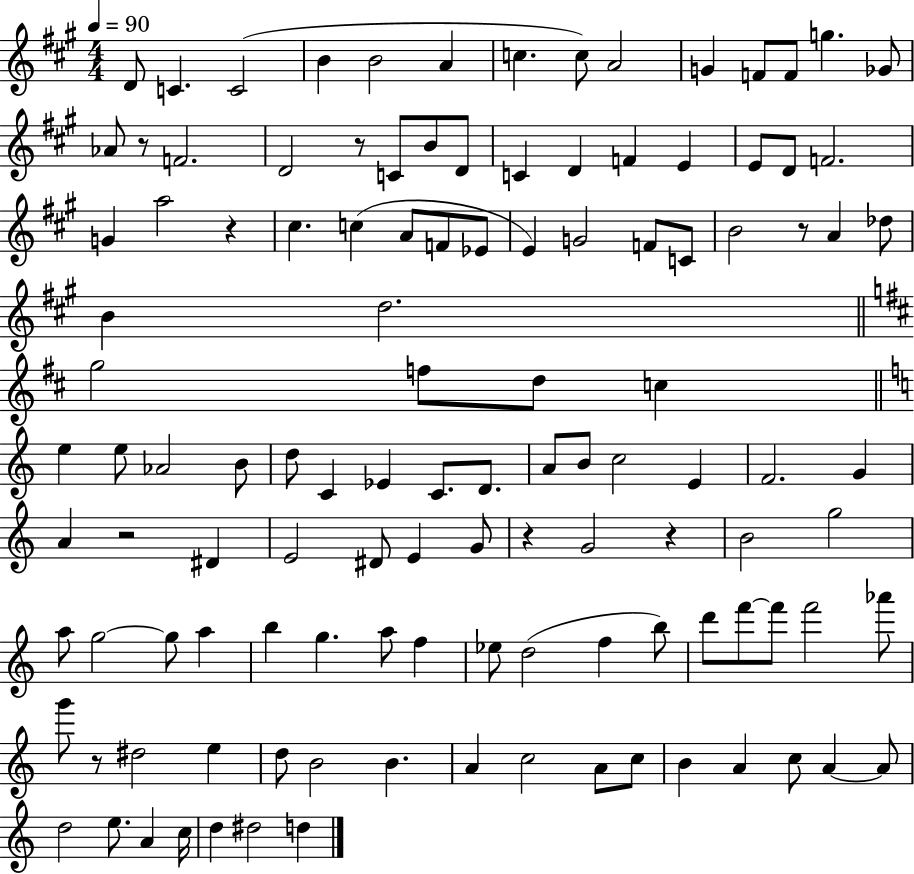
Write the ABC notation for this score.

X:1
T:
M:4/4
L:1/8
Q:1/4=90
K:A
D =C3 (=C4 | B2 B4 A2 | =c3 =c) A4 | =G2 =F =F =g3 _G |
_A z =F6 | D4 z =C B D | =C2 D2 =F2 E2 | E D =F6 |
=G2 a4 z2 | c3 (=c2 A =F _E | E2) =G4 =F =C | B4 z A2 _d |
B2 d6 ||
K:D
g4 =f d =c2 ||
K:C
e2 e _A4 B | d C2 _E2 C3/2 D3/2 | A B c4 E2 | F6 G2 |
A2 z4 ^D2 | E4 ^D E2 G | z2 G4 z2 | B4 g4 |
a g4- g a2 | b2 g3 a f2 | _e (d4 f2 b) | d' f'- f' f'4 _a' |
g' z ^d4 e2 | d B4 B3 | A2 c4 A c | B2 A2 c A2- A |
d4 e3/2 A2 c/2 | d2 ^d4 =d2 |]